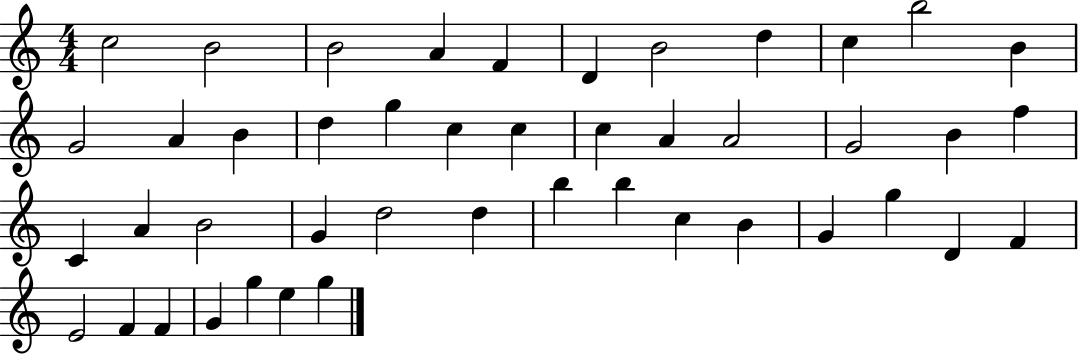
C5/h B4/h B4/h A4/q F4/q D4/q B4/h D5/q C5/q B5/h B4/q G4/h A4/q B4/q D5/q G5/q C5/q C5/q C5/q A4/q A4/h G4/h B4/q F5/q C4/q A4/q B4/h G4/q D5/h D5/q B5/q B5/q C5/q B4/q G4/q G5/q D4/q F4/q E4/h F4/q F4/q G4/q G5/q E5/q G5/q